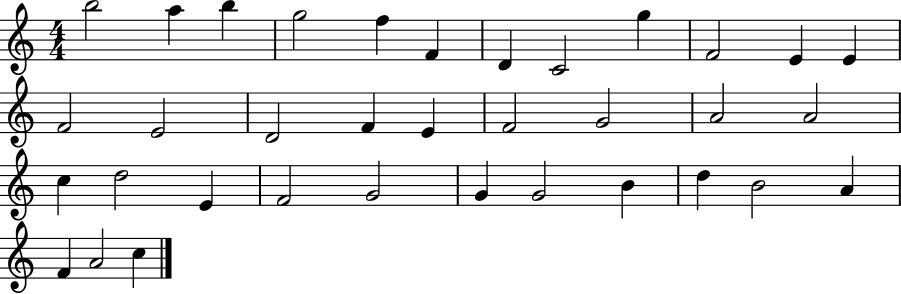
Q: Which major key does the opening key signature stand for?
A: C major